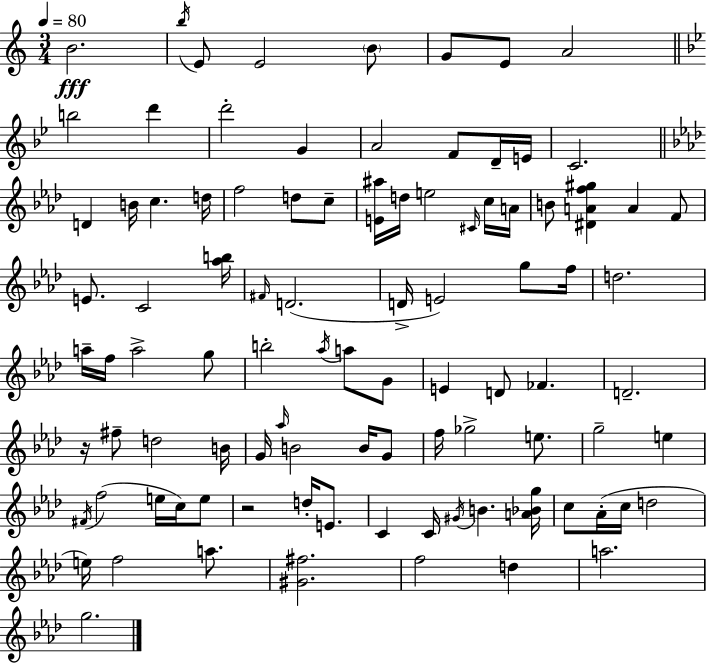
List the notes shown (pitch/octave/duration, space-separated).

B4/h. {B5/s} E4/e E4/h B4/e G4/e E4/e A4/h B5/h D6/q D6/h G4/q A4/h F4/e D4/s E4/s C4/h. D4/q B4/s C5/q. D5/s F5/h D5/e C5/e [E4,A#5]/s D5/s E5/h {C#4/s} C5/s A4/s B4/e [D#4,A4,F5,G#5]/q A4/q F4/e E4/e. C4/h [Ab5,B5]/s {F#4/s} D4/h. D4/s E4/h G5/e F5/s D5/h. A5/s F5/s A5/h G5/e B5/h {Ab5/s} A5/e G4/e E4/q D4/e Fb4/q. D4/h. R/s F#5/e D5/h B4/s G4/s {Ab5/s} B4/h B4/s G4/e F5/s Gb5/h E5/e. G5/h E5/q {F#4/s} F5/h E5/s C5/s E5/e R/h D5/s E4/e. C4/q C4/s {G#4/s} B4/q. [A4,Bb4,G5]/s C5/e Ab4/s C5/s D5/h E5/s F5/h A5/e. [G#4,F#5]/h. F5/h D5/q A5/h. G5/h.